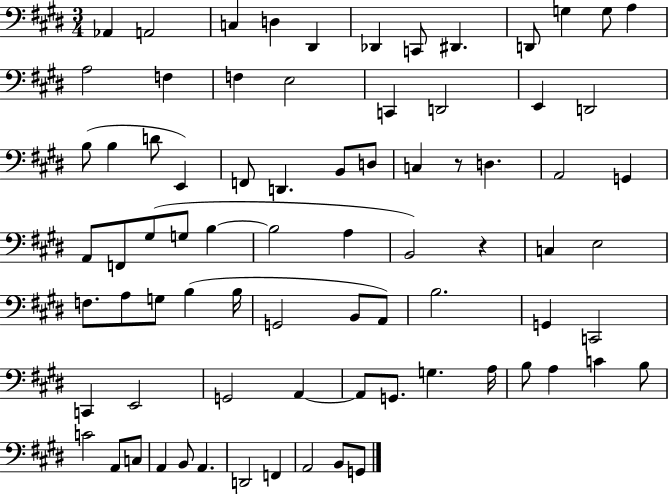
Ab2/q A2/h C3/q D3/q D#2/q Db2/q C2/e D#2/q. D2/e G3/q G3/e A3/q A3/h F3/q F3/q E3/h C2/q D2/h E2/q D2/h B3/e B3/q D4/e E2/q F2/e D2/q. B2/e D3/e C3/q R/e D3/q. A2/h G2/q A2/e F2/e G#3/e G3/e B3/q B3/h A3/q B2/h R/q C3/q E3/h F3/e. A3/e G3/e B3/q B3/s G2/h B2/e A2/e B3/h. G2/q C2/h C2/q E2/h G2/h A2/q A2/e G2/e. G3/q. A3/s B3/e A3/q C4/q B3/e C4/h A2/e C3/e A2/q B2/e A2/q. D2/h F2/q A2/h B2/e G2/e